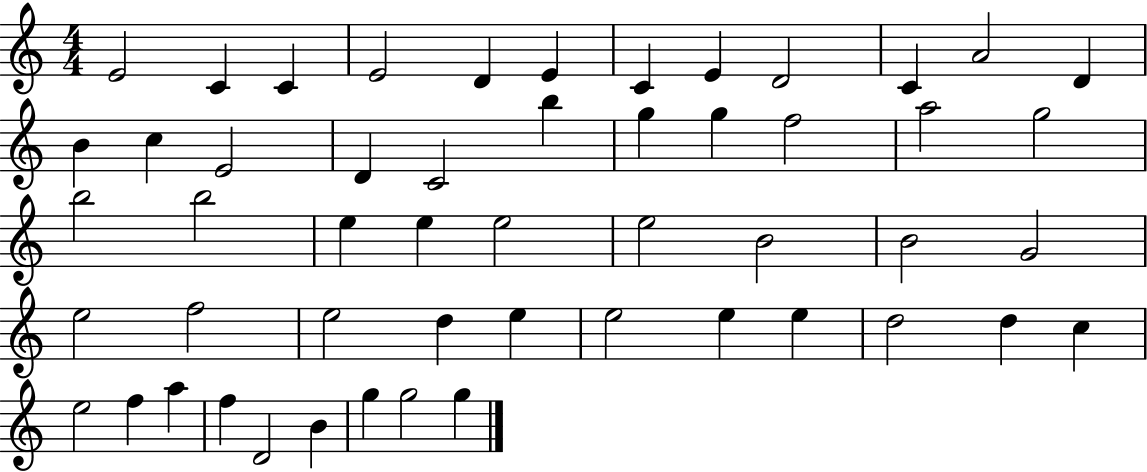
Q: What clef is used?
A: treble